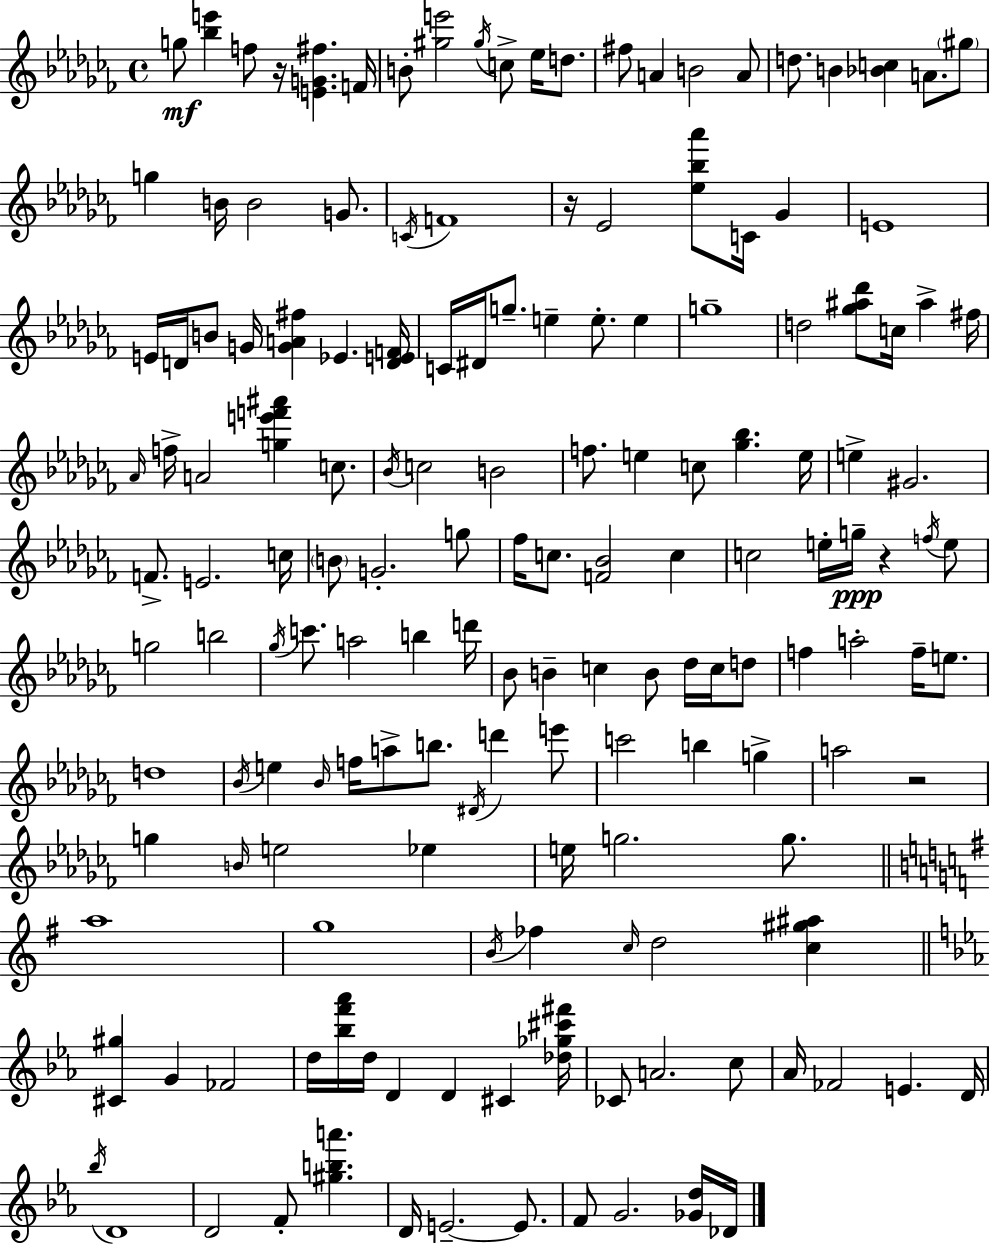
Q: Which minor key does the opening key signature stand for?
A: Ab minor